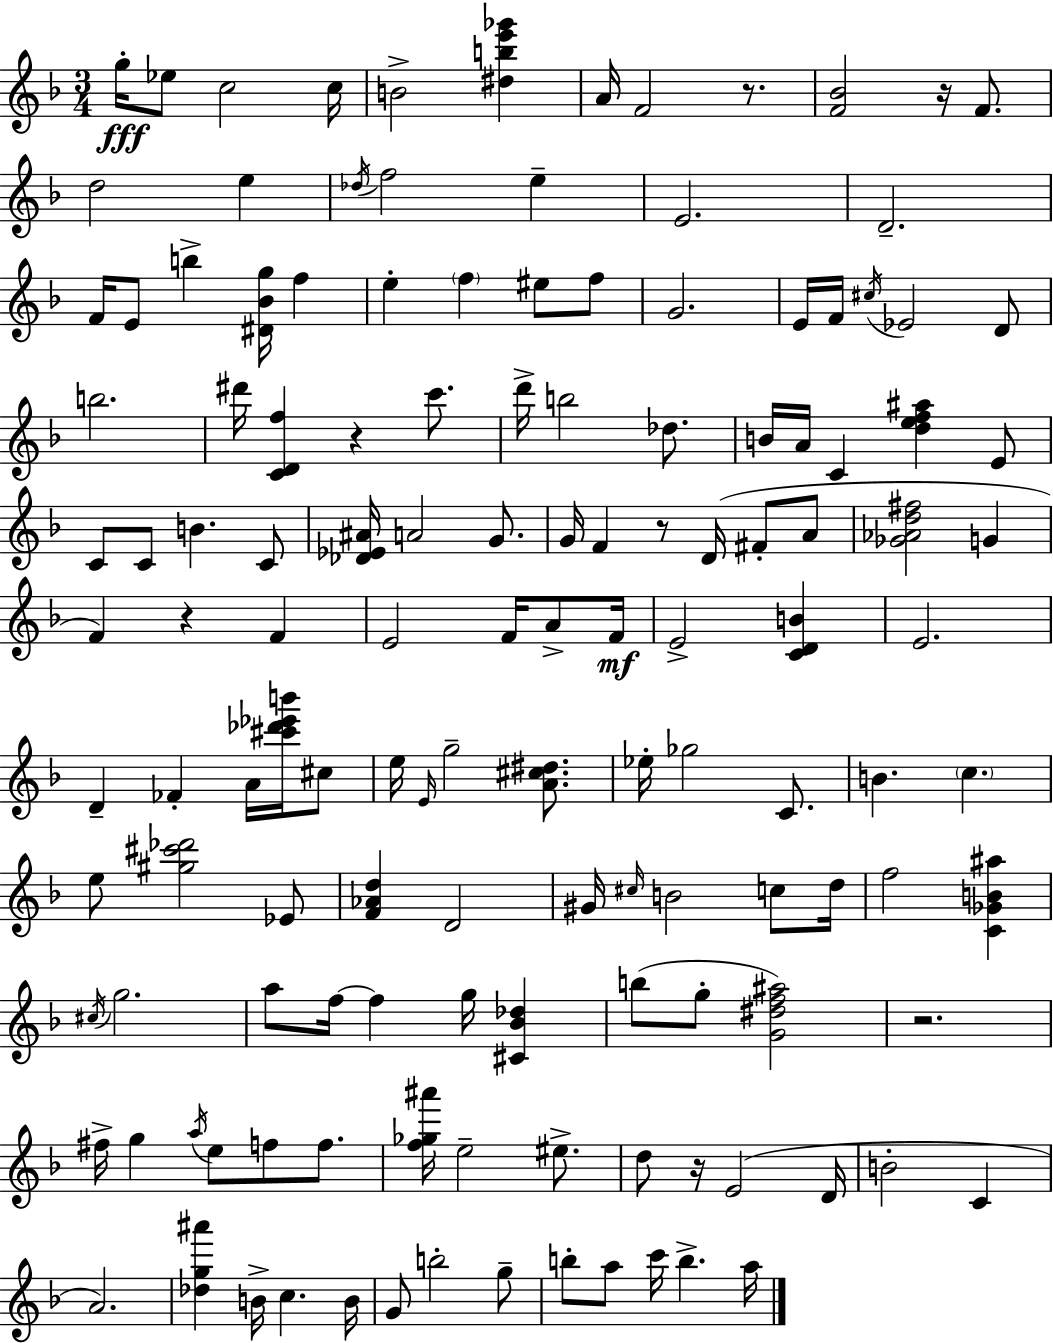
G5/s Eb5/e C5/h C5/s B4/h [D#5,B5,E6,Gb6]/q A4/s F4/h R/e. [F4,Bb4]/h R/s F4/e. D5/h E5/q {Db5/s} F5/h E5/q E4/h. D4/h. F4/s E4/e B5/q [D#4,Bb4,G5]/s F5/q E5/q F5/q E#5/e F5/e G4/h. E4/s F4/s {C#5/s} Eb4/h D4/e B5/h. D#6/s [C4,D4,F5]/q R/q C6/e. D6/s B5/h Db5/e. B4/s A4/s C4/q [D5,E5,F5,A#5]/q E4/e C4/e C4/e B4/q. C4/e [Db4,Eb4,A#4]/s A4/h G4/e. G4/s F4/q R/e D4/s F#4/e A4/e [Gb4,Ab4,D5,F#5]/h G4/q F4/q R/q F4/q E4/h F4/s A4/e F4/s E4/h [C4,D4,B4]/q E4/h. D4/q Fb4/q A4/s [C#6,Db6,Eb6,B6]/s C#5/e E5/s {E4/s} G5/h [A4,C#5,D#5]/e. Eb5/s Gb5/h C4/e. B4/q. C5/q. E5/e [G#5,C#6,Db6]/h Eb4/e [F4,Ab4,D5]/q D4/h G#4/s {C#5/s} B4/h C5/e D5/s F5/h [C4,Gb4,B4,A#5]/q {C#5/s} G5/h. A5/e F5/s F5/q G5/s [C#4,Bb4,Db5]/q B5/e G5/e [G4,D#5,F5,A#5]/h R/h. F#5/s G5/q {A5/s} E5/e F5/e F5/e. [F5,Gb5,A#6]/s E5/h E#5/e. D5/e R/s E4/h D4/s B4/h C4/q A4/h. [Db5,G5,A#6]/q B4/s C5/q. B4/s G4/e B5/h G5/e B5/e A5/e C6/s B5/q. A5/s